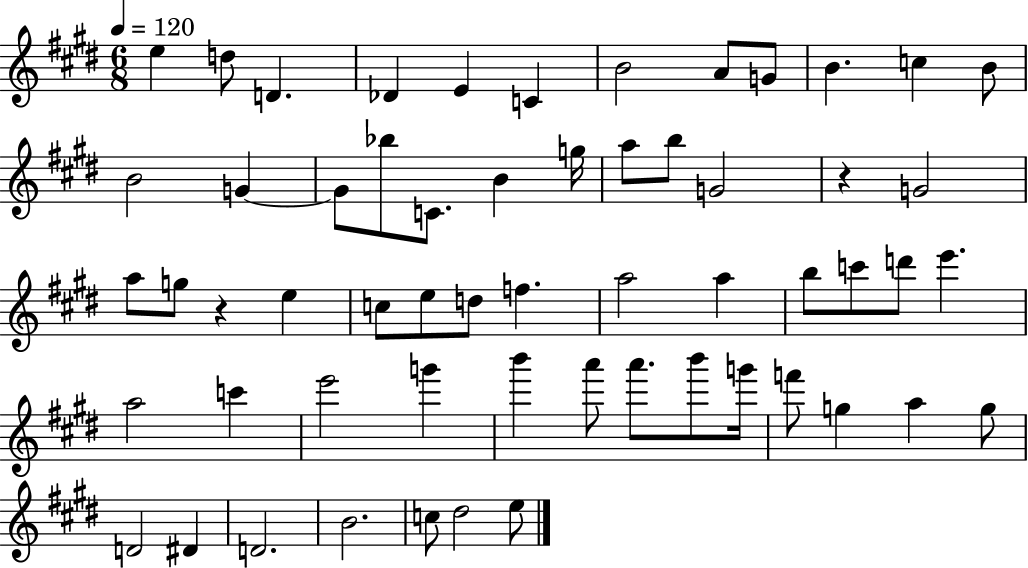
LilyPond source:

{
  \clef treble
  \numericTimeSignature
  \time 6/8
  \key e \major
  \tempo 4 = 120
  e''4 d''8 d'4. | des'4 e'4 c'4 | b'2 a'8 g'8 | b'4. c''4 b'8 | \break b'2 g'4~ | g'8 bes''8 c'8. b'4 g''16 | a''8 b''8 g'2 | r4 g'2 | \break a''8 g''8 r4 e''4 | c''8 e''8 d''8 f''4. | a''2 a''4 | b''8 c'''8 d'''8 e'''4. | \break a''2 c'''4 | e'''2 g'''4 | b'''4 a'''8 a'''8. b'''8 g'''16 | f'''8 g''4 a''4 g''8 | \break d'2 dis'4 | d'2. | b'2. | c''8 dis''2 e''8 | \break \bar "|."
}